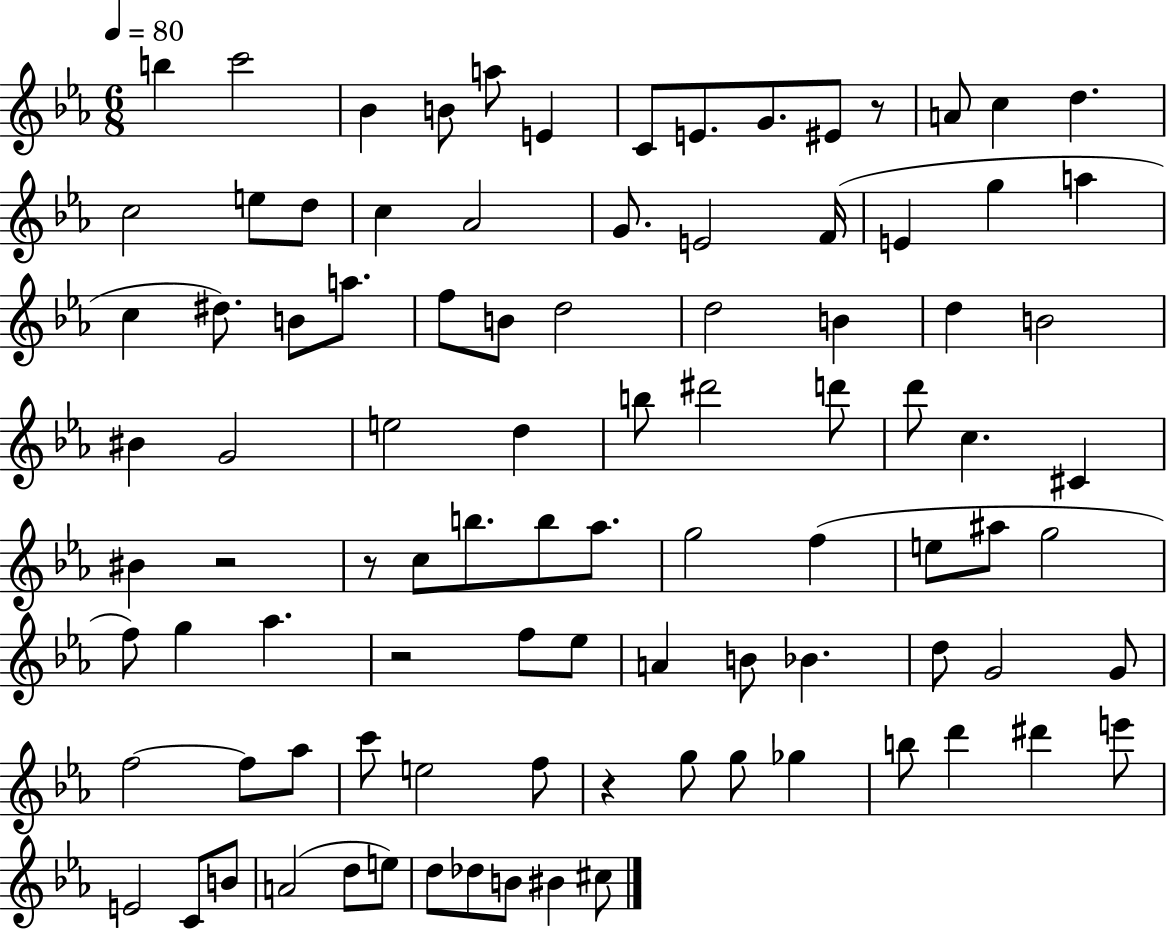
B5/q C6/h Bb4/q B4/e A5/e E4/q C4/e E4/e. G4/e. E#4/e R/e A4/e C5/q D5/q. C5/h E5/e D5/e C5/q Ab4/h G4/e. E4/h F4/s E4/q G5/q A5/q C5/q D#5/e. B4/e A5/e. F5/e B4/e D5/h D5/h B4/q D5/q B4/h B#4/q G4/h E5/h D5/q B5/e D#6/h D6/e D6/e C5/q. C#4/q B#4/q R/h R/e C5/e B5/e. B5/e Ab5/e. G5/h F5/q E5/e A#5/e G5/h F5/e G5/q Ab5/q. R/h F5/e Eb5/e A4/q B4/e Bb4/q. D5/e G4/h G4/e F5/h F5/e Ab5/e C6/e E5/h F5/e R/q G5/e G5/e Gb5/q B5/e D6/q D#6/q E6/e E4/h C4/e B4/e A4/h D5/e E5/e D5/e Db5/e B4/e B#4/q C#5/e